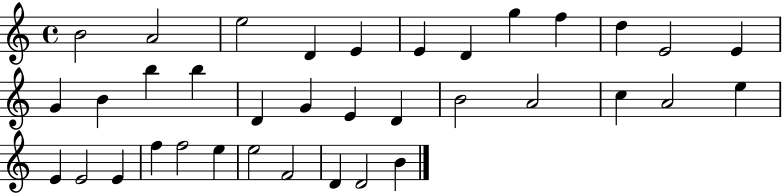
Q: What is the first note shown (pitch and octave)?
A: B4